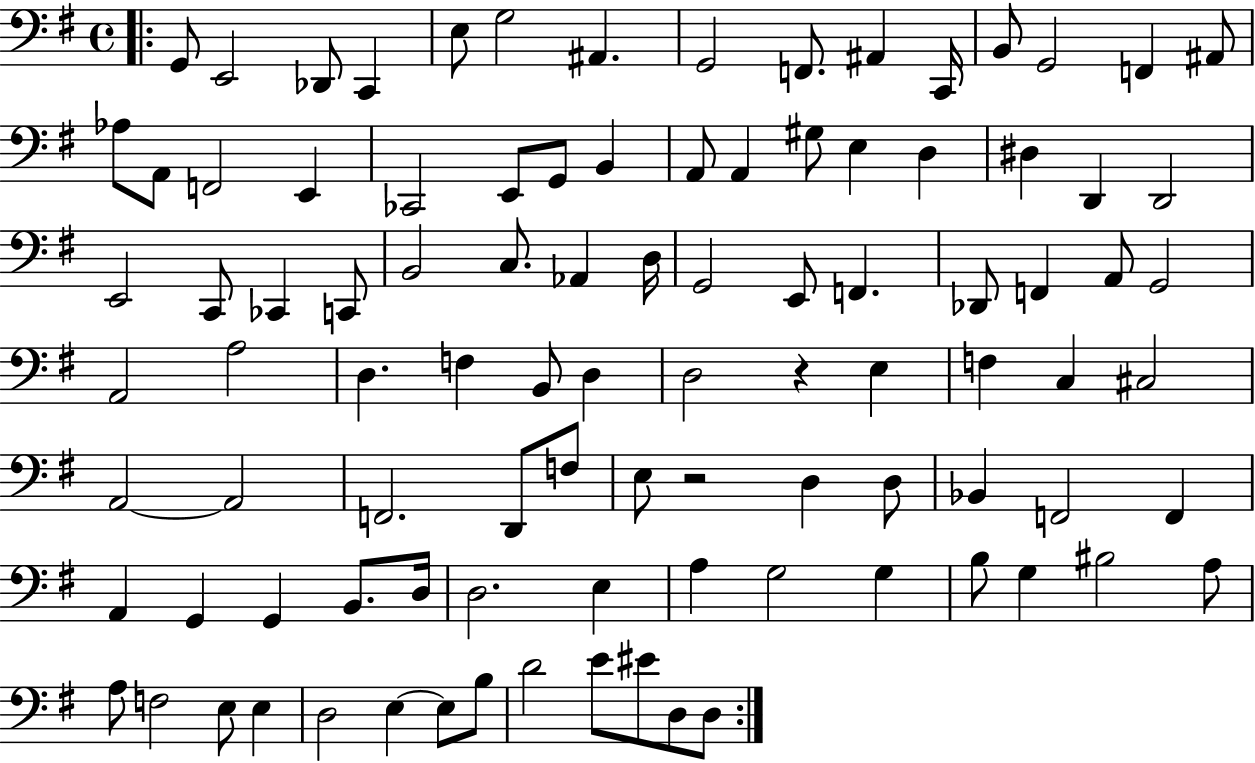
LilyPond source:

{
  \clef bass
  \time 4/4
  \defaultTimeSignature
  \key g \major
  \repeat volta 2 { \bar ".|:" g,8 e,2 des,8 c,4 | e8 g2 ais,4. | g,2 f,8. ais,4 c,16 | b,8 g,2 f,4 ais,8 | \break aes8 a,8 f,2 e,4 | ces,2 e,8 g,8 b,4 | a,8 a,4 gis8 e4 d4 | dis4 d,4 d,2 | \break e,2 c,8 ces,4 c,8 | b,2 c8. aes,4 d16 | g,2 e,8 f,4. | des,8 f,4 a,8 g,2 | \break a,2 a2 | d4. f4 b,8 d4 | d2 r4 e4 | f4 c4 cis2 | \break a,2~ a,2 | f,2. d,8 f8 | e8 r2 d4 d8 | bes,4 f,2 f,4 | \break a,4 g,4 g,4 b,8. d16 | d2. e4 | a4 g2 g4 | b8 g4 bis2 a8 | \break a8 f2 e8 e4 | d2 e4~ e8 b8 | d'2 e'8 eis'8 d8 d8 | }
}